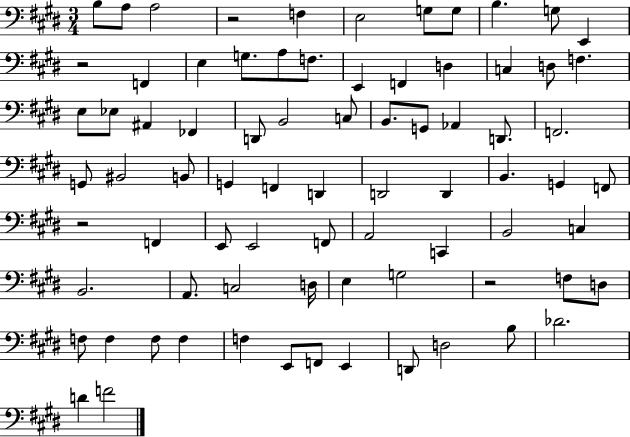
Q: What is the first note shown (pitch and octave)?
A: B3